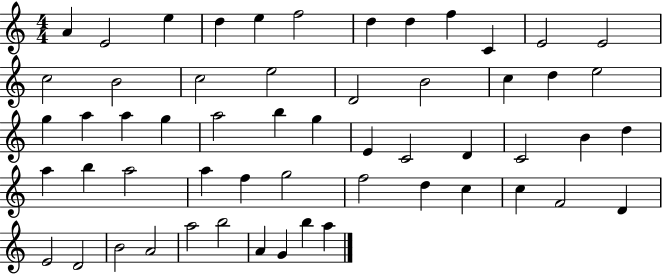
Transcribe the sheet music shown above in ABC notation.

X:1
T:
M:4/4
L:1/8
K:C
A2 E4 e2 | d2 e2 f4 | d2 d2 f2 C2 | E4 E4 |
c4 B4 | c4 e4 | D4 B4 | c2 d2 e4 |
g2 a2 a2 g2 | a4 b2 g2 | E2 C4 D2 | C4 B2 d2 |
a2 b2 a4 | a2 f2 g4 | f4 d2 c2 | c2 F4 D2 |
E4 D4 | B4 A4 | a4 b4 | A2 G2 b2 a2 |]